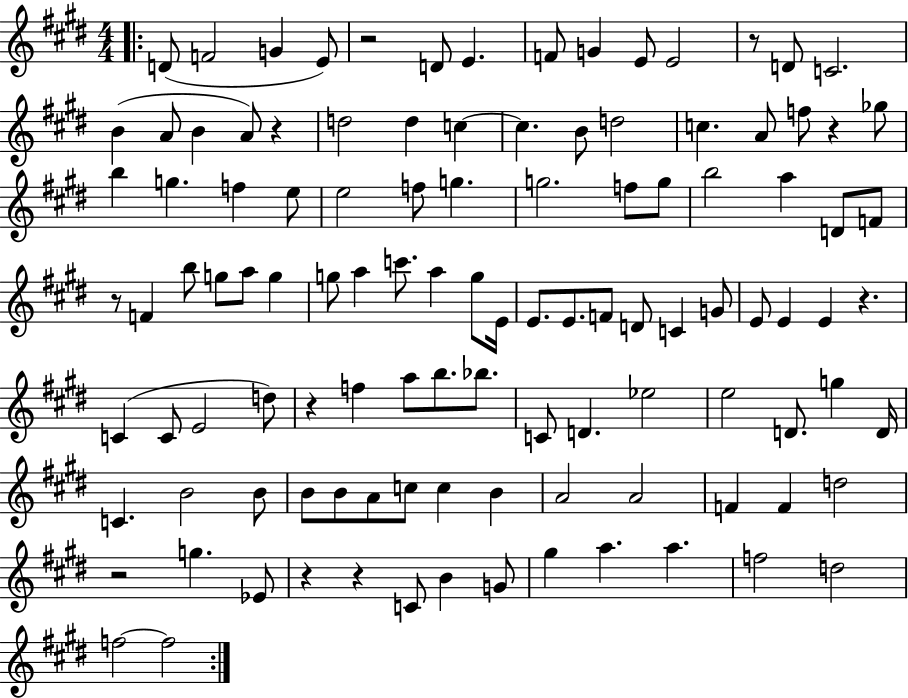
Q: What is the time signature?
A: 4/4